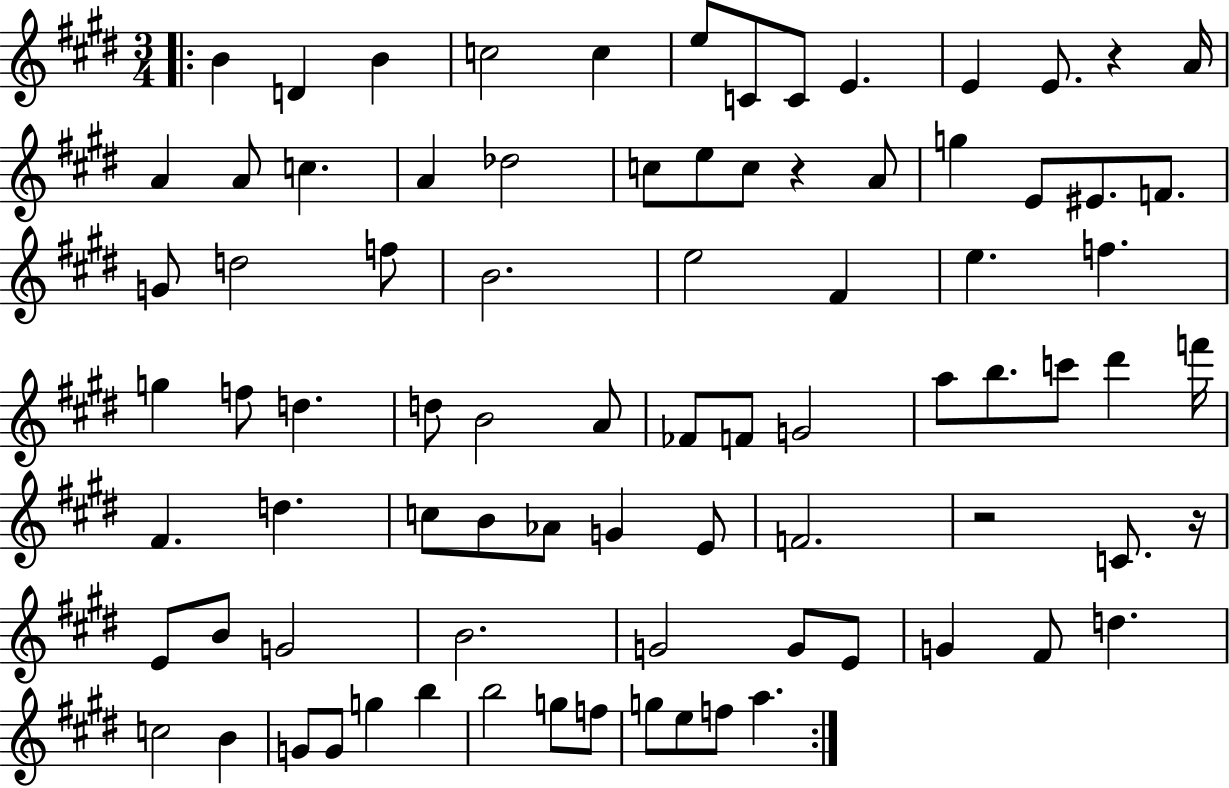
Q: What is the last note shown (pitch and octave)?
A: A5